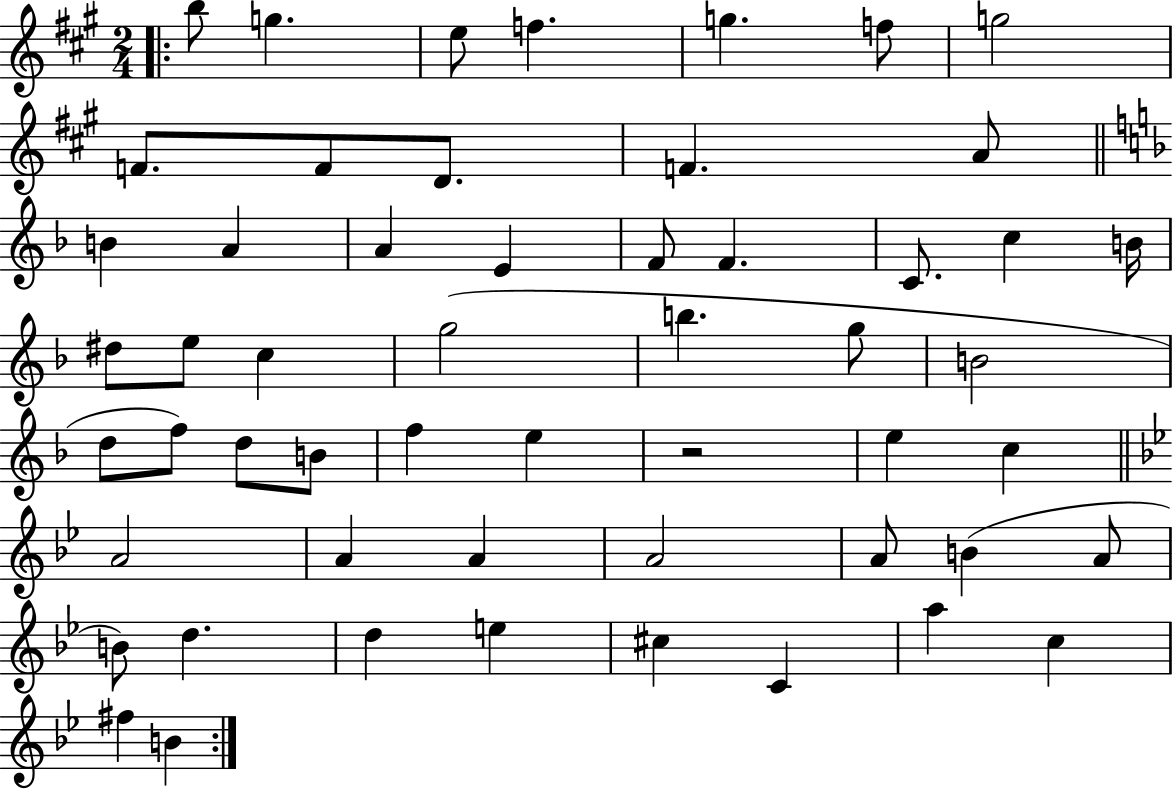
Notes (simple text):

B5/e G5/q. E5/e F5/q. G5/q. F5/e G5/h F4/e. F4/e D4/e. F4/q. A4/e B4/q A4/q A4/q E4/q F4/e F4/q. C4/e. C5/q B4/s D#5/e E5/e C5/q G5/h B5/q. G5/e B4/h D5/e F5/e D5/e B4/e F5/q E5/q R/h E5/q C5/q A4/h A4/q A4/q A4/h A4/e B4/q A4/e B4/e D5/q. D5/q E5/q C#5/q C4/q A5/q C5/q F#5/q B4/q